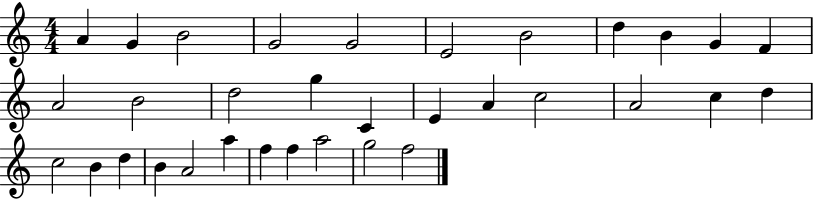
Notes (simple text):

A4/q G4/q B4/h G4/h G4/h E4/h B4/h D5/q B4/q G4/q F4/q A4/h B4/h D5/h G5/q C4/q E4/q A4/q C5/h A4/h C5/q D5/q C5/h B4/q D5/q B4/q A4/h A5/q F5/q F5/q A5/h G5/h F5/h